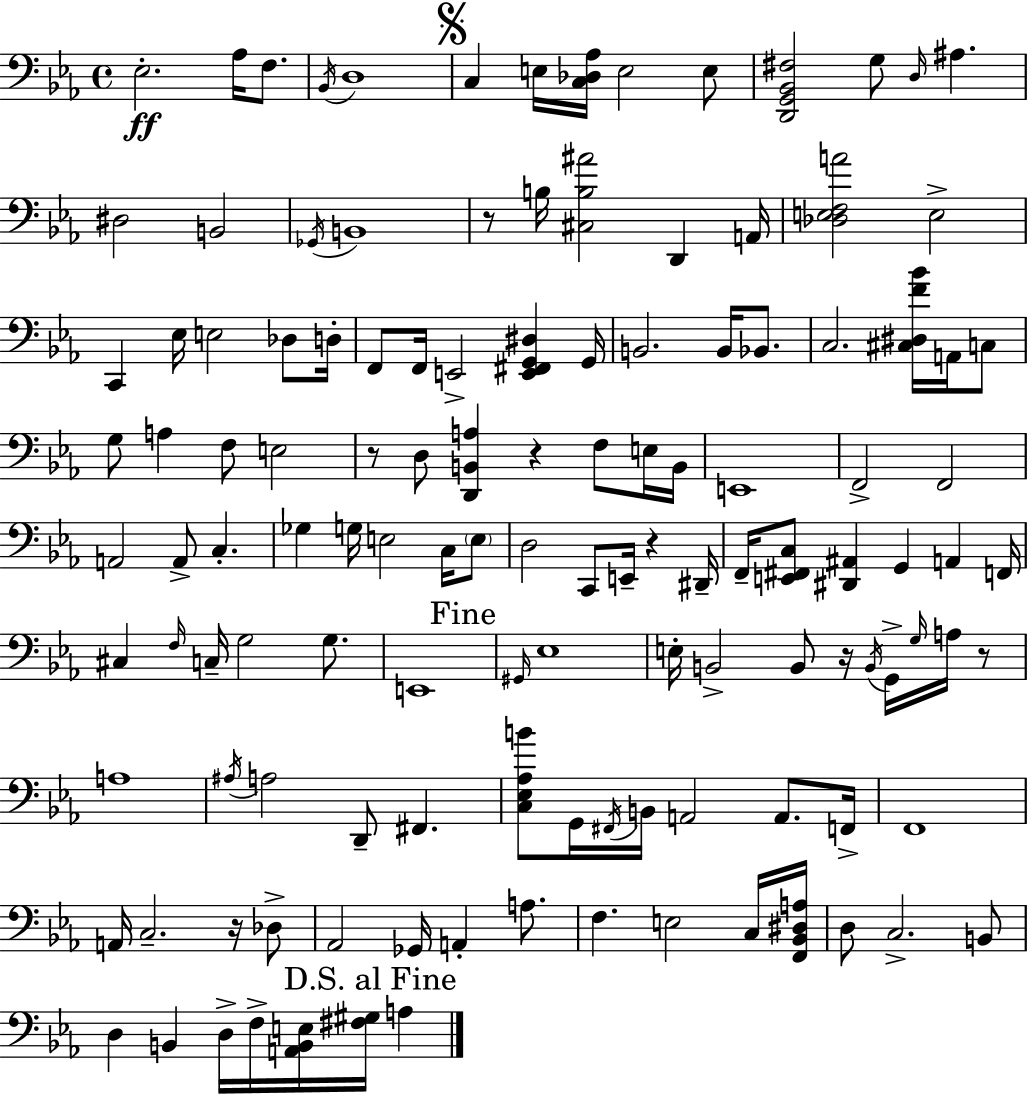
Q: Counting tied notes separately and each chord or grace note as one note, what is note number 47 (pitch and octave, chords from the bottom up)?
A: [D2,B2,A3]